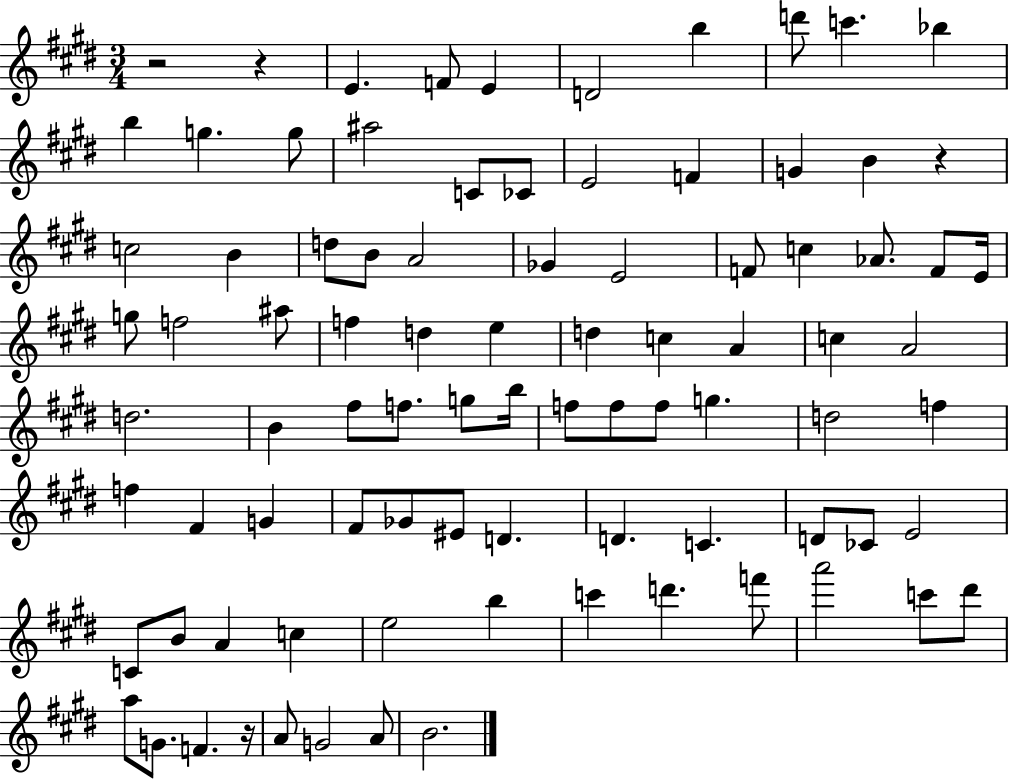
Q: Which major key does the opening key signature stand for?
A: E major